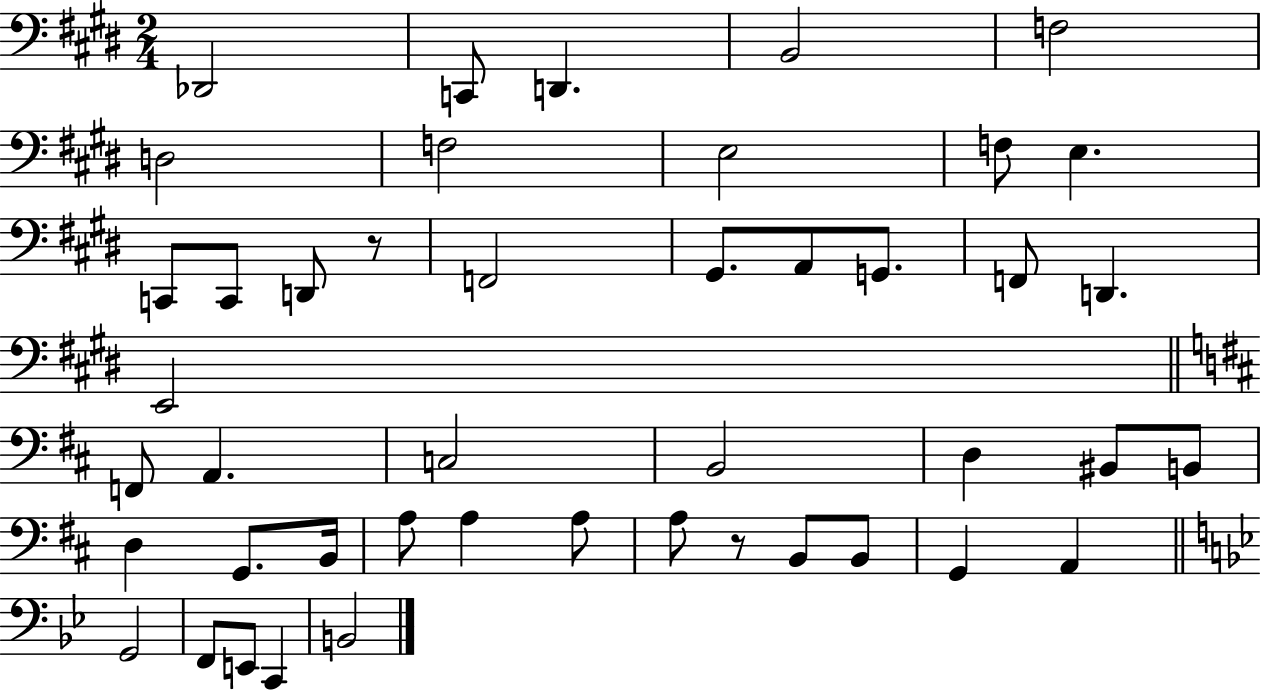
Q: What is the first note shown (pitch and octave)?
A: Db2